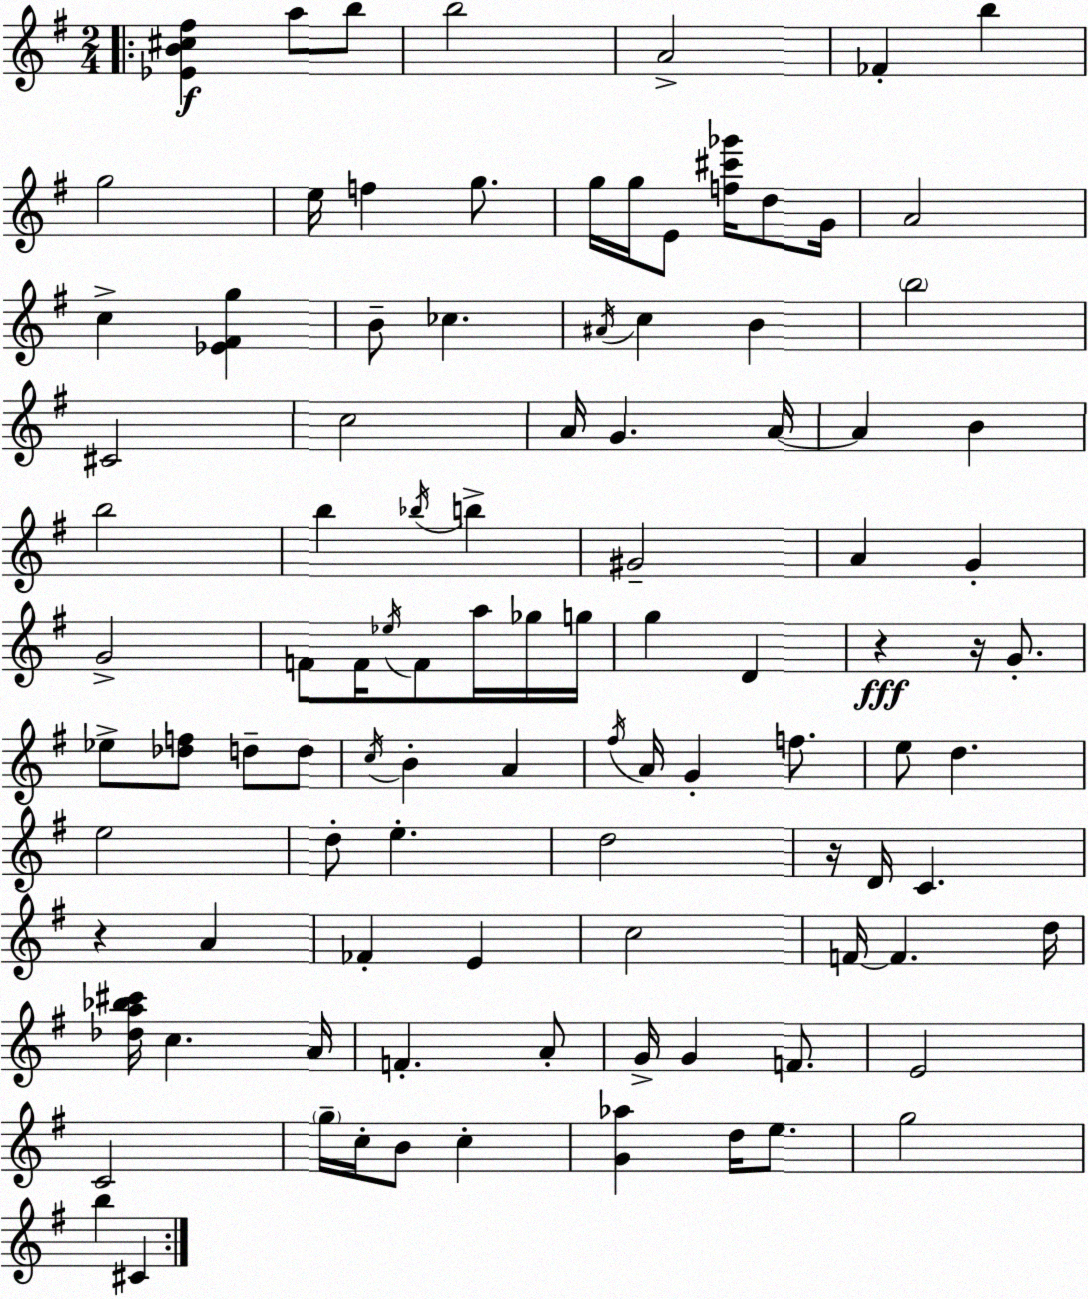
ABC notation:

X:1
T:
M:2/4
L:1/8
K:Em
|: !f![_EB^cf]2 a b | b4 | !accent!A4 | ._F2 b2 |
g4 | e/2 =f2 g3/2 | g/2 g/2 E [=f^c'_g']/2 d =G/2 | A4 |
!accent!c2 [_EFg]2 | !tenuto!B _c3 | {/^A/2} c2 B2 | b4 |
^C4 | c4 | A/2 G3 A/2- | A2 B2 |
b4 | b2 {/_b/2} !accent!=b2 | !tenuto!^G4 | A2 .G2 |
!accent!G4 | =F =F/2 {/_e/2} =F a/2 _g/2 =g/2 | g2 D2 | !fff!z2 z/2 .G3/2 |
!accent!_e [_d=f] !tenuto!=d =d | {/c/2} .B2 A2 | {/f/2} A/2 .G2 =f3/2 | e d3 |
e4 | .d .e3 | d4 | z/2 D/2 C3 |
z2 A2 | ._F2 E2 | c4 | =F/2- =F3 d/2 |
[_da_b^c']/2 =c3 A/2 | .=F3 .A | !accent!G/2 G2 =F3/2 | E4 |
C4 | !tenuto!g/2 .c/2 B .c2 | [G_a]2 d/2 e3/2 | g4 |
b2 ^C2 :|